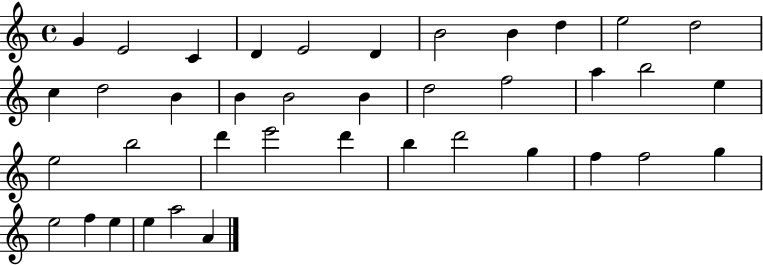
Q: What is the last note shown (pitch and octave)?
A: A4